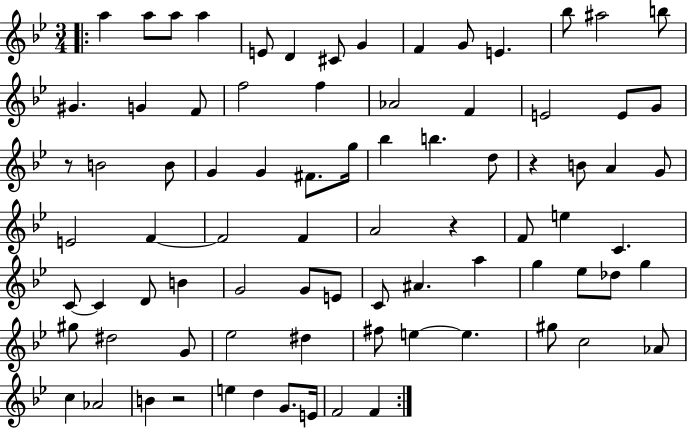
A5/q A5/e A5/e A5/q E4/e D4/q C#4/e G4/q F4/q G4/e E4/q. Bb5/e A#5/h B5/e G#4/q. G4/q F4/e F5/h F5/q Ab4/h F4/q E4/h E4/e G4/e R/e B4/h B4/e G4/q G4/q F#4/e. G5/s Bb5/q B5/q. D5/e R/q B4/e A4/q G4/e E4/h F4/q F4/h F4/q A4/h R/q F4/e E5/q C4/q. C4/e C4/q D4/e B4/q G4/h G4/e E4/e C4/e A#4/q. A5/q G5/q Eb5/e Db5/e G5/q G#5/e D#5/h G4/e Eb5/h D#5/q F#5/e E5/q E5/q. G#5/e C5/h Ab4/e C5/q Ab4/h B4/q R/h E5/q D5/q G4/e. E4/s F4/h F4/q